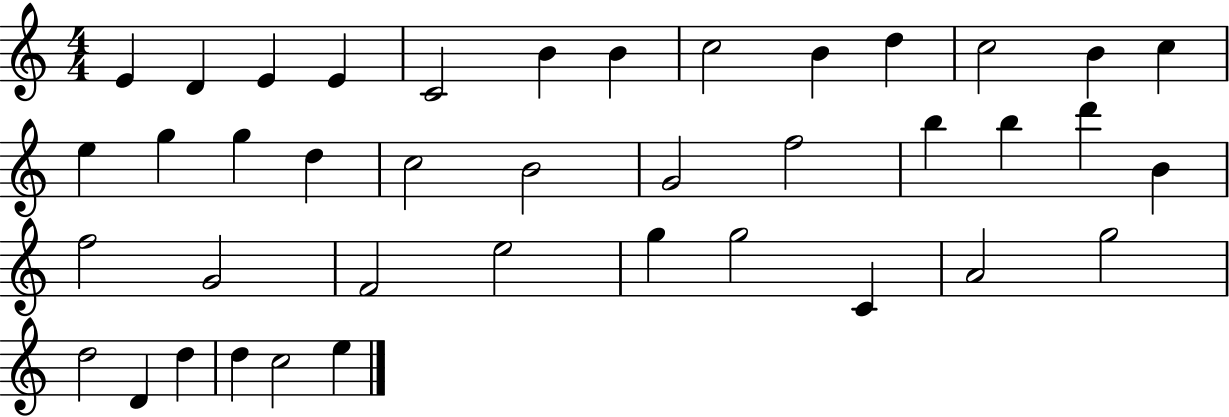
E4/q D4/q E4/q E4/q C4/h B4/q B4/q C5/h B4/q D5/q C5/h B4/q C5/q E5/q G5/q G5/q D5/q C5/h B4/h G4/h F5/h B5/q B5/q D6/q B4/q F5/h G4/h F4/h E5/h G5/q G5/h C4/q A4/h G5/h D5/h D4/q D5/q D5/q C5/h E5/q